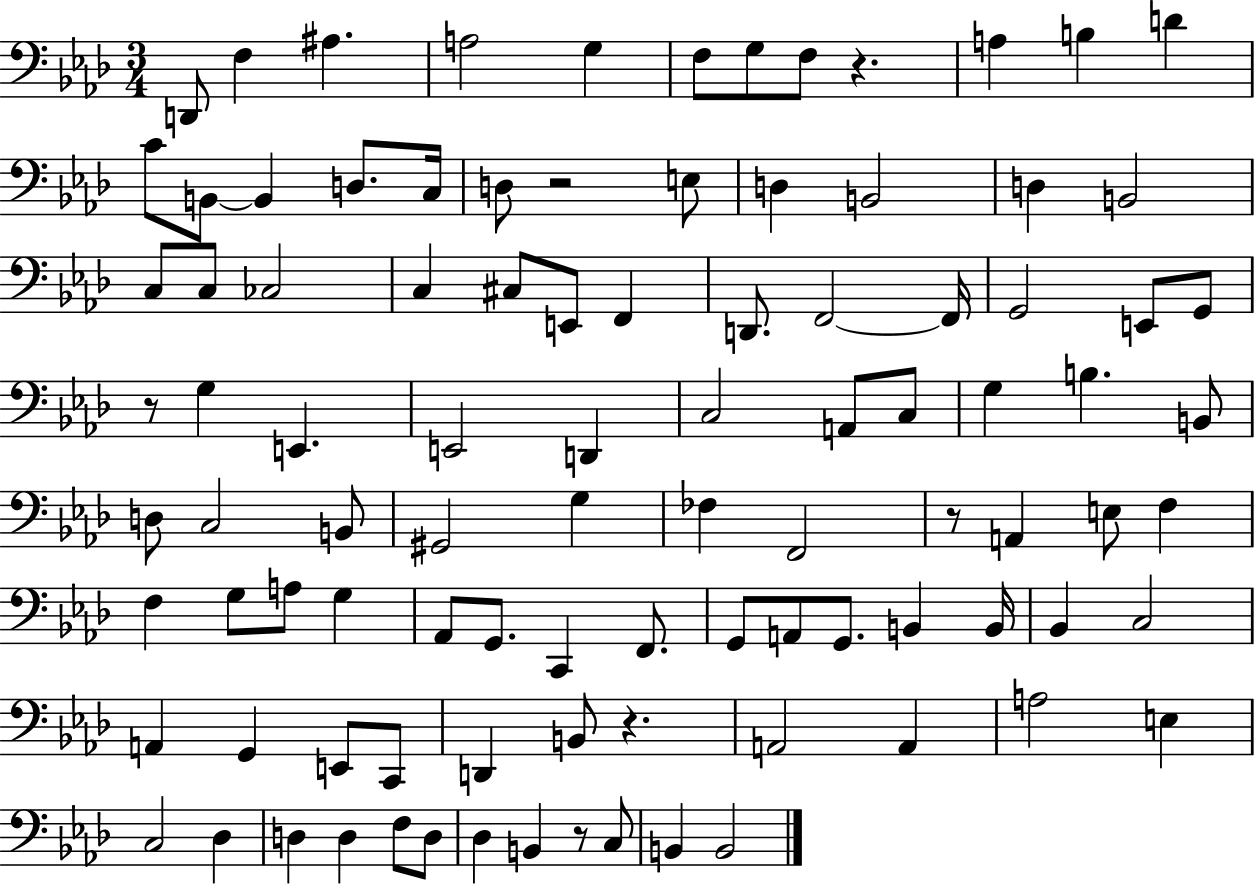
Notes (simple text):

D2/e F3/q A#3/q. A3/h G3/q F3/e G3/e F3/e R/q. A3/q B3/q D4/q C4/e B2/e B2/q D3/e. C3/s D3/e R/h E3/e D3/q B2/h D3/q B2/h C3/e C3/e Cb3/h C3/q C#3/e E2/e F2/q D2/e. F2/h F2/s G2/h E2/e G2/e R/e G3/q E2/q. E2/h D2/q C3/h A2/e C3/e G3/q B3/q. B2/e D3/e C3/h B2/e G#2/h G3/q Fb3/q F2/h R/e A2/q E3/e F3/q F3/q G3/e A3/e G3/q Ab2/e G2/e. C2/q F2/e. G2/e A2/e G2/e. B2/q B2/s Bb2/q C3/h A2/q G2/q E2/e C2/e D2/q B2/e R/q. A2/h A2/q A3/h E3/q C3/h Db3/q D3/q D3/q F3/e D3/e Db3/q B2/q R/e C3/e B2/q B2/h